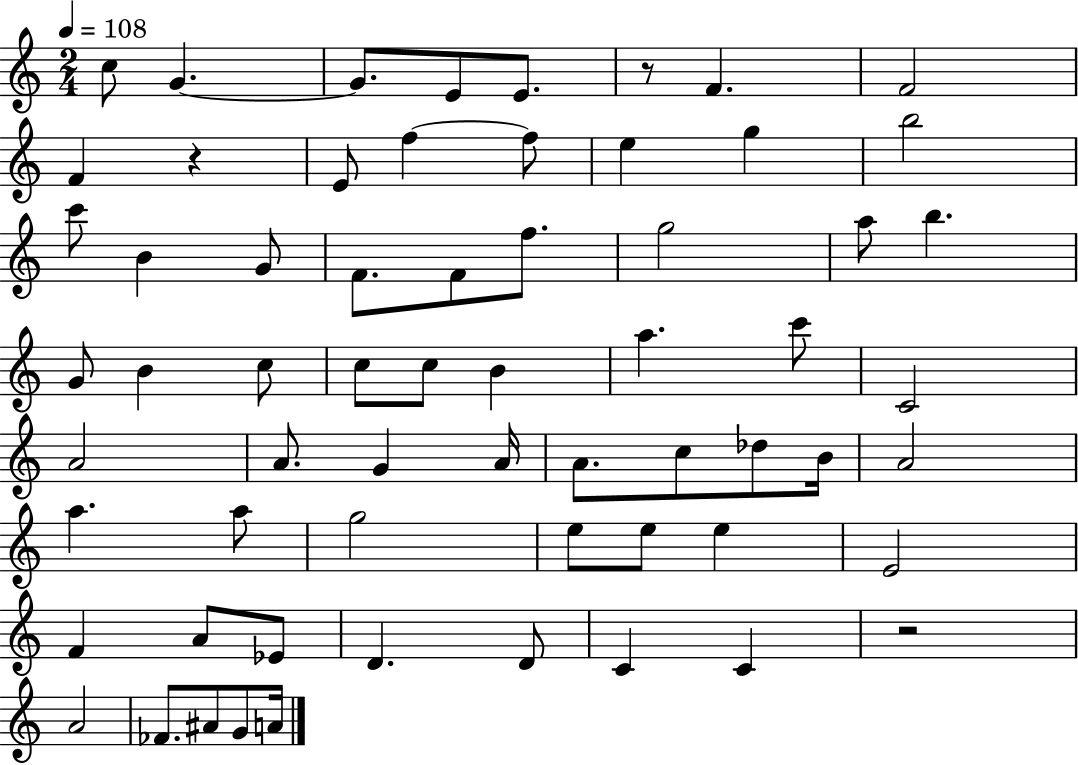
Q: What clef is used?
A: treble